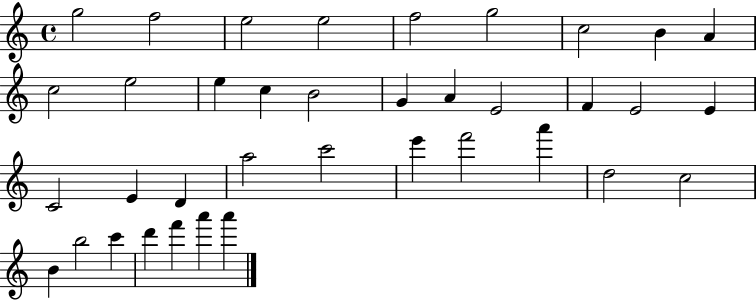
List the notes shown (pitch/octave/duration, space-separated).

G5/h F5/h E5/h E5/h F5/h G5/h C5/h B4/q A4/q C5/h E5/h E5/q C5/q B4/h G4/q A4/q E4/h F4/q E4/h E4/q C4/h E4/q D4/q A5/h C6/h E6/q F6/h A6/q D5/h C5/h B4/q B5/h C6/q D6/q F6/q A6/q A6/q